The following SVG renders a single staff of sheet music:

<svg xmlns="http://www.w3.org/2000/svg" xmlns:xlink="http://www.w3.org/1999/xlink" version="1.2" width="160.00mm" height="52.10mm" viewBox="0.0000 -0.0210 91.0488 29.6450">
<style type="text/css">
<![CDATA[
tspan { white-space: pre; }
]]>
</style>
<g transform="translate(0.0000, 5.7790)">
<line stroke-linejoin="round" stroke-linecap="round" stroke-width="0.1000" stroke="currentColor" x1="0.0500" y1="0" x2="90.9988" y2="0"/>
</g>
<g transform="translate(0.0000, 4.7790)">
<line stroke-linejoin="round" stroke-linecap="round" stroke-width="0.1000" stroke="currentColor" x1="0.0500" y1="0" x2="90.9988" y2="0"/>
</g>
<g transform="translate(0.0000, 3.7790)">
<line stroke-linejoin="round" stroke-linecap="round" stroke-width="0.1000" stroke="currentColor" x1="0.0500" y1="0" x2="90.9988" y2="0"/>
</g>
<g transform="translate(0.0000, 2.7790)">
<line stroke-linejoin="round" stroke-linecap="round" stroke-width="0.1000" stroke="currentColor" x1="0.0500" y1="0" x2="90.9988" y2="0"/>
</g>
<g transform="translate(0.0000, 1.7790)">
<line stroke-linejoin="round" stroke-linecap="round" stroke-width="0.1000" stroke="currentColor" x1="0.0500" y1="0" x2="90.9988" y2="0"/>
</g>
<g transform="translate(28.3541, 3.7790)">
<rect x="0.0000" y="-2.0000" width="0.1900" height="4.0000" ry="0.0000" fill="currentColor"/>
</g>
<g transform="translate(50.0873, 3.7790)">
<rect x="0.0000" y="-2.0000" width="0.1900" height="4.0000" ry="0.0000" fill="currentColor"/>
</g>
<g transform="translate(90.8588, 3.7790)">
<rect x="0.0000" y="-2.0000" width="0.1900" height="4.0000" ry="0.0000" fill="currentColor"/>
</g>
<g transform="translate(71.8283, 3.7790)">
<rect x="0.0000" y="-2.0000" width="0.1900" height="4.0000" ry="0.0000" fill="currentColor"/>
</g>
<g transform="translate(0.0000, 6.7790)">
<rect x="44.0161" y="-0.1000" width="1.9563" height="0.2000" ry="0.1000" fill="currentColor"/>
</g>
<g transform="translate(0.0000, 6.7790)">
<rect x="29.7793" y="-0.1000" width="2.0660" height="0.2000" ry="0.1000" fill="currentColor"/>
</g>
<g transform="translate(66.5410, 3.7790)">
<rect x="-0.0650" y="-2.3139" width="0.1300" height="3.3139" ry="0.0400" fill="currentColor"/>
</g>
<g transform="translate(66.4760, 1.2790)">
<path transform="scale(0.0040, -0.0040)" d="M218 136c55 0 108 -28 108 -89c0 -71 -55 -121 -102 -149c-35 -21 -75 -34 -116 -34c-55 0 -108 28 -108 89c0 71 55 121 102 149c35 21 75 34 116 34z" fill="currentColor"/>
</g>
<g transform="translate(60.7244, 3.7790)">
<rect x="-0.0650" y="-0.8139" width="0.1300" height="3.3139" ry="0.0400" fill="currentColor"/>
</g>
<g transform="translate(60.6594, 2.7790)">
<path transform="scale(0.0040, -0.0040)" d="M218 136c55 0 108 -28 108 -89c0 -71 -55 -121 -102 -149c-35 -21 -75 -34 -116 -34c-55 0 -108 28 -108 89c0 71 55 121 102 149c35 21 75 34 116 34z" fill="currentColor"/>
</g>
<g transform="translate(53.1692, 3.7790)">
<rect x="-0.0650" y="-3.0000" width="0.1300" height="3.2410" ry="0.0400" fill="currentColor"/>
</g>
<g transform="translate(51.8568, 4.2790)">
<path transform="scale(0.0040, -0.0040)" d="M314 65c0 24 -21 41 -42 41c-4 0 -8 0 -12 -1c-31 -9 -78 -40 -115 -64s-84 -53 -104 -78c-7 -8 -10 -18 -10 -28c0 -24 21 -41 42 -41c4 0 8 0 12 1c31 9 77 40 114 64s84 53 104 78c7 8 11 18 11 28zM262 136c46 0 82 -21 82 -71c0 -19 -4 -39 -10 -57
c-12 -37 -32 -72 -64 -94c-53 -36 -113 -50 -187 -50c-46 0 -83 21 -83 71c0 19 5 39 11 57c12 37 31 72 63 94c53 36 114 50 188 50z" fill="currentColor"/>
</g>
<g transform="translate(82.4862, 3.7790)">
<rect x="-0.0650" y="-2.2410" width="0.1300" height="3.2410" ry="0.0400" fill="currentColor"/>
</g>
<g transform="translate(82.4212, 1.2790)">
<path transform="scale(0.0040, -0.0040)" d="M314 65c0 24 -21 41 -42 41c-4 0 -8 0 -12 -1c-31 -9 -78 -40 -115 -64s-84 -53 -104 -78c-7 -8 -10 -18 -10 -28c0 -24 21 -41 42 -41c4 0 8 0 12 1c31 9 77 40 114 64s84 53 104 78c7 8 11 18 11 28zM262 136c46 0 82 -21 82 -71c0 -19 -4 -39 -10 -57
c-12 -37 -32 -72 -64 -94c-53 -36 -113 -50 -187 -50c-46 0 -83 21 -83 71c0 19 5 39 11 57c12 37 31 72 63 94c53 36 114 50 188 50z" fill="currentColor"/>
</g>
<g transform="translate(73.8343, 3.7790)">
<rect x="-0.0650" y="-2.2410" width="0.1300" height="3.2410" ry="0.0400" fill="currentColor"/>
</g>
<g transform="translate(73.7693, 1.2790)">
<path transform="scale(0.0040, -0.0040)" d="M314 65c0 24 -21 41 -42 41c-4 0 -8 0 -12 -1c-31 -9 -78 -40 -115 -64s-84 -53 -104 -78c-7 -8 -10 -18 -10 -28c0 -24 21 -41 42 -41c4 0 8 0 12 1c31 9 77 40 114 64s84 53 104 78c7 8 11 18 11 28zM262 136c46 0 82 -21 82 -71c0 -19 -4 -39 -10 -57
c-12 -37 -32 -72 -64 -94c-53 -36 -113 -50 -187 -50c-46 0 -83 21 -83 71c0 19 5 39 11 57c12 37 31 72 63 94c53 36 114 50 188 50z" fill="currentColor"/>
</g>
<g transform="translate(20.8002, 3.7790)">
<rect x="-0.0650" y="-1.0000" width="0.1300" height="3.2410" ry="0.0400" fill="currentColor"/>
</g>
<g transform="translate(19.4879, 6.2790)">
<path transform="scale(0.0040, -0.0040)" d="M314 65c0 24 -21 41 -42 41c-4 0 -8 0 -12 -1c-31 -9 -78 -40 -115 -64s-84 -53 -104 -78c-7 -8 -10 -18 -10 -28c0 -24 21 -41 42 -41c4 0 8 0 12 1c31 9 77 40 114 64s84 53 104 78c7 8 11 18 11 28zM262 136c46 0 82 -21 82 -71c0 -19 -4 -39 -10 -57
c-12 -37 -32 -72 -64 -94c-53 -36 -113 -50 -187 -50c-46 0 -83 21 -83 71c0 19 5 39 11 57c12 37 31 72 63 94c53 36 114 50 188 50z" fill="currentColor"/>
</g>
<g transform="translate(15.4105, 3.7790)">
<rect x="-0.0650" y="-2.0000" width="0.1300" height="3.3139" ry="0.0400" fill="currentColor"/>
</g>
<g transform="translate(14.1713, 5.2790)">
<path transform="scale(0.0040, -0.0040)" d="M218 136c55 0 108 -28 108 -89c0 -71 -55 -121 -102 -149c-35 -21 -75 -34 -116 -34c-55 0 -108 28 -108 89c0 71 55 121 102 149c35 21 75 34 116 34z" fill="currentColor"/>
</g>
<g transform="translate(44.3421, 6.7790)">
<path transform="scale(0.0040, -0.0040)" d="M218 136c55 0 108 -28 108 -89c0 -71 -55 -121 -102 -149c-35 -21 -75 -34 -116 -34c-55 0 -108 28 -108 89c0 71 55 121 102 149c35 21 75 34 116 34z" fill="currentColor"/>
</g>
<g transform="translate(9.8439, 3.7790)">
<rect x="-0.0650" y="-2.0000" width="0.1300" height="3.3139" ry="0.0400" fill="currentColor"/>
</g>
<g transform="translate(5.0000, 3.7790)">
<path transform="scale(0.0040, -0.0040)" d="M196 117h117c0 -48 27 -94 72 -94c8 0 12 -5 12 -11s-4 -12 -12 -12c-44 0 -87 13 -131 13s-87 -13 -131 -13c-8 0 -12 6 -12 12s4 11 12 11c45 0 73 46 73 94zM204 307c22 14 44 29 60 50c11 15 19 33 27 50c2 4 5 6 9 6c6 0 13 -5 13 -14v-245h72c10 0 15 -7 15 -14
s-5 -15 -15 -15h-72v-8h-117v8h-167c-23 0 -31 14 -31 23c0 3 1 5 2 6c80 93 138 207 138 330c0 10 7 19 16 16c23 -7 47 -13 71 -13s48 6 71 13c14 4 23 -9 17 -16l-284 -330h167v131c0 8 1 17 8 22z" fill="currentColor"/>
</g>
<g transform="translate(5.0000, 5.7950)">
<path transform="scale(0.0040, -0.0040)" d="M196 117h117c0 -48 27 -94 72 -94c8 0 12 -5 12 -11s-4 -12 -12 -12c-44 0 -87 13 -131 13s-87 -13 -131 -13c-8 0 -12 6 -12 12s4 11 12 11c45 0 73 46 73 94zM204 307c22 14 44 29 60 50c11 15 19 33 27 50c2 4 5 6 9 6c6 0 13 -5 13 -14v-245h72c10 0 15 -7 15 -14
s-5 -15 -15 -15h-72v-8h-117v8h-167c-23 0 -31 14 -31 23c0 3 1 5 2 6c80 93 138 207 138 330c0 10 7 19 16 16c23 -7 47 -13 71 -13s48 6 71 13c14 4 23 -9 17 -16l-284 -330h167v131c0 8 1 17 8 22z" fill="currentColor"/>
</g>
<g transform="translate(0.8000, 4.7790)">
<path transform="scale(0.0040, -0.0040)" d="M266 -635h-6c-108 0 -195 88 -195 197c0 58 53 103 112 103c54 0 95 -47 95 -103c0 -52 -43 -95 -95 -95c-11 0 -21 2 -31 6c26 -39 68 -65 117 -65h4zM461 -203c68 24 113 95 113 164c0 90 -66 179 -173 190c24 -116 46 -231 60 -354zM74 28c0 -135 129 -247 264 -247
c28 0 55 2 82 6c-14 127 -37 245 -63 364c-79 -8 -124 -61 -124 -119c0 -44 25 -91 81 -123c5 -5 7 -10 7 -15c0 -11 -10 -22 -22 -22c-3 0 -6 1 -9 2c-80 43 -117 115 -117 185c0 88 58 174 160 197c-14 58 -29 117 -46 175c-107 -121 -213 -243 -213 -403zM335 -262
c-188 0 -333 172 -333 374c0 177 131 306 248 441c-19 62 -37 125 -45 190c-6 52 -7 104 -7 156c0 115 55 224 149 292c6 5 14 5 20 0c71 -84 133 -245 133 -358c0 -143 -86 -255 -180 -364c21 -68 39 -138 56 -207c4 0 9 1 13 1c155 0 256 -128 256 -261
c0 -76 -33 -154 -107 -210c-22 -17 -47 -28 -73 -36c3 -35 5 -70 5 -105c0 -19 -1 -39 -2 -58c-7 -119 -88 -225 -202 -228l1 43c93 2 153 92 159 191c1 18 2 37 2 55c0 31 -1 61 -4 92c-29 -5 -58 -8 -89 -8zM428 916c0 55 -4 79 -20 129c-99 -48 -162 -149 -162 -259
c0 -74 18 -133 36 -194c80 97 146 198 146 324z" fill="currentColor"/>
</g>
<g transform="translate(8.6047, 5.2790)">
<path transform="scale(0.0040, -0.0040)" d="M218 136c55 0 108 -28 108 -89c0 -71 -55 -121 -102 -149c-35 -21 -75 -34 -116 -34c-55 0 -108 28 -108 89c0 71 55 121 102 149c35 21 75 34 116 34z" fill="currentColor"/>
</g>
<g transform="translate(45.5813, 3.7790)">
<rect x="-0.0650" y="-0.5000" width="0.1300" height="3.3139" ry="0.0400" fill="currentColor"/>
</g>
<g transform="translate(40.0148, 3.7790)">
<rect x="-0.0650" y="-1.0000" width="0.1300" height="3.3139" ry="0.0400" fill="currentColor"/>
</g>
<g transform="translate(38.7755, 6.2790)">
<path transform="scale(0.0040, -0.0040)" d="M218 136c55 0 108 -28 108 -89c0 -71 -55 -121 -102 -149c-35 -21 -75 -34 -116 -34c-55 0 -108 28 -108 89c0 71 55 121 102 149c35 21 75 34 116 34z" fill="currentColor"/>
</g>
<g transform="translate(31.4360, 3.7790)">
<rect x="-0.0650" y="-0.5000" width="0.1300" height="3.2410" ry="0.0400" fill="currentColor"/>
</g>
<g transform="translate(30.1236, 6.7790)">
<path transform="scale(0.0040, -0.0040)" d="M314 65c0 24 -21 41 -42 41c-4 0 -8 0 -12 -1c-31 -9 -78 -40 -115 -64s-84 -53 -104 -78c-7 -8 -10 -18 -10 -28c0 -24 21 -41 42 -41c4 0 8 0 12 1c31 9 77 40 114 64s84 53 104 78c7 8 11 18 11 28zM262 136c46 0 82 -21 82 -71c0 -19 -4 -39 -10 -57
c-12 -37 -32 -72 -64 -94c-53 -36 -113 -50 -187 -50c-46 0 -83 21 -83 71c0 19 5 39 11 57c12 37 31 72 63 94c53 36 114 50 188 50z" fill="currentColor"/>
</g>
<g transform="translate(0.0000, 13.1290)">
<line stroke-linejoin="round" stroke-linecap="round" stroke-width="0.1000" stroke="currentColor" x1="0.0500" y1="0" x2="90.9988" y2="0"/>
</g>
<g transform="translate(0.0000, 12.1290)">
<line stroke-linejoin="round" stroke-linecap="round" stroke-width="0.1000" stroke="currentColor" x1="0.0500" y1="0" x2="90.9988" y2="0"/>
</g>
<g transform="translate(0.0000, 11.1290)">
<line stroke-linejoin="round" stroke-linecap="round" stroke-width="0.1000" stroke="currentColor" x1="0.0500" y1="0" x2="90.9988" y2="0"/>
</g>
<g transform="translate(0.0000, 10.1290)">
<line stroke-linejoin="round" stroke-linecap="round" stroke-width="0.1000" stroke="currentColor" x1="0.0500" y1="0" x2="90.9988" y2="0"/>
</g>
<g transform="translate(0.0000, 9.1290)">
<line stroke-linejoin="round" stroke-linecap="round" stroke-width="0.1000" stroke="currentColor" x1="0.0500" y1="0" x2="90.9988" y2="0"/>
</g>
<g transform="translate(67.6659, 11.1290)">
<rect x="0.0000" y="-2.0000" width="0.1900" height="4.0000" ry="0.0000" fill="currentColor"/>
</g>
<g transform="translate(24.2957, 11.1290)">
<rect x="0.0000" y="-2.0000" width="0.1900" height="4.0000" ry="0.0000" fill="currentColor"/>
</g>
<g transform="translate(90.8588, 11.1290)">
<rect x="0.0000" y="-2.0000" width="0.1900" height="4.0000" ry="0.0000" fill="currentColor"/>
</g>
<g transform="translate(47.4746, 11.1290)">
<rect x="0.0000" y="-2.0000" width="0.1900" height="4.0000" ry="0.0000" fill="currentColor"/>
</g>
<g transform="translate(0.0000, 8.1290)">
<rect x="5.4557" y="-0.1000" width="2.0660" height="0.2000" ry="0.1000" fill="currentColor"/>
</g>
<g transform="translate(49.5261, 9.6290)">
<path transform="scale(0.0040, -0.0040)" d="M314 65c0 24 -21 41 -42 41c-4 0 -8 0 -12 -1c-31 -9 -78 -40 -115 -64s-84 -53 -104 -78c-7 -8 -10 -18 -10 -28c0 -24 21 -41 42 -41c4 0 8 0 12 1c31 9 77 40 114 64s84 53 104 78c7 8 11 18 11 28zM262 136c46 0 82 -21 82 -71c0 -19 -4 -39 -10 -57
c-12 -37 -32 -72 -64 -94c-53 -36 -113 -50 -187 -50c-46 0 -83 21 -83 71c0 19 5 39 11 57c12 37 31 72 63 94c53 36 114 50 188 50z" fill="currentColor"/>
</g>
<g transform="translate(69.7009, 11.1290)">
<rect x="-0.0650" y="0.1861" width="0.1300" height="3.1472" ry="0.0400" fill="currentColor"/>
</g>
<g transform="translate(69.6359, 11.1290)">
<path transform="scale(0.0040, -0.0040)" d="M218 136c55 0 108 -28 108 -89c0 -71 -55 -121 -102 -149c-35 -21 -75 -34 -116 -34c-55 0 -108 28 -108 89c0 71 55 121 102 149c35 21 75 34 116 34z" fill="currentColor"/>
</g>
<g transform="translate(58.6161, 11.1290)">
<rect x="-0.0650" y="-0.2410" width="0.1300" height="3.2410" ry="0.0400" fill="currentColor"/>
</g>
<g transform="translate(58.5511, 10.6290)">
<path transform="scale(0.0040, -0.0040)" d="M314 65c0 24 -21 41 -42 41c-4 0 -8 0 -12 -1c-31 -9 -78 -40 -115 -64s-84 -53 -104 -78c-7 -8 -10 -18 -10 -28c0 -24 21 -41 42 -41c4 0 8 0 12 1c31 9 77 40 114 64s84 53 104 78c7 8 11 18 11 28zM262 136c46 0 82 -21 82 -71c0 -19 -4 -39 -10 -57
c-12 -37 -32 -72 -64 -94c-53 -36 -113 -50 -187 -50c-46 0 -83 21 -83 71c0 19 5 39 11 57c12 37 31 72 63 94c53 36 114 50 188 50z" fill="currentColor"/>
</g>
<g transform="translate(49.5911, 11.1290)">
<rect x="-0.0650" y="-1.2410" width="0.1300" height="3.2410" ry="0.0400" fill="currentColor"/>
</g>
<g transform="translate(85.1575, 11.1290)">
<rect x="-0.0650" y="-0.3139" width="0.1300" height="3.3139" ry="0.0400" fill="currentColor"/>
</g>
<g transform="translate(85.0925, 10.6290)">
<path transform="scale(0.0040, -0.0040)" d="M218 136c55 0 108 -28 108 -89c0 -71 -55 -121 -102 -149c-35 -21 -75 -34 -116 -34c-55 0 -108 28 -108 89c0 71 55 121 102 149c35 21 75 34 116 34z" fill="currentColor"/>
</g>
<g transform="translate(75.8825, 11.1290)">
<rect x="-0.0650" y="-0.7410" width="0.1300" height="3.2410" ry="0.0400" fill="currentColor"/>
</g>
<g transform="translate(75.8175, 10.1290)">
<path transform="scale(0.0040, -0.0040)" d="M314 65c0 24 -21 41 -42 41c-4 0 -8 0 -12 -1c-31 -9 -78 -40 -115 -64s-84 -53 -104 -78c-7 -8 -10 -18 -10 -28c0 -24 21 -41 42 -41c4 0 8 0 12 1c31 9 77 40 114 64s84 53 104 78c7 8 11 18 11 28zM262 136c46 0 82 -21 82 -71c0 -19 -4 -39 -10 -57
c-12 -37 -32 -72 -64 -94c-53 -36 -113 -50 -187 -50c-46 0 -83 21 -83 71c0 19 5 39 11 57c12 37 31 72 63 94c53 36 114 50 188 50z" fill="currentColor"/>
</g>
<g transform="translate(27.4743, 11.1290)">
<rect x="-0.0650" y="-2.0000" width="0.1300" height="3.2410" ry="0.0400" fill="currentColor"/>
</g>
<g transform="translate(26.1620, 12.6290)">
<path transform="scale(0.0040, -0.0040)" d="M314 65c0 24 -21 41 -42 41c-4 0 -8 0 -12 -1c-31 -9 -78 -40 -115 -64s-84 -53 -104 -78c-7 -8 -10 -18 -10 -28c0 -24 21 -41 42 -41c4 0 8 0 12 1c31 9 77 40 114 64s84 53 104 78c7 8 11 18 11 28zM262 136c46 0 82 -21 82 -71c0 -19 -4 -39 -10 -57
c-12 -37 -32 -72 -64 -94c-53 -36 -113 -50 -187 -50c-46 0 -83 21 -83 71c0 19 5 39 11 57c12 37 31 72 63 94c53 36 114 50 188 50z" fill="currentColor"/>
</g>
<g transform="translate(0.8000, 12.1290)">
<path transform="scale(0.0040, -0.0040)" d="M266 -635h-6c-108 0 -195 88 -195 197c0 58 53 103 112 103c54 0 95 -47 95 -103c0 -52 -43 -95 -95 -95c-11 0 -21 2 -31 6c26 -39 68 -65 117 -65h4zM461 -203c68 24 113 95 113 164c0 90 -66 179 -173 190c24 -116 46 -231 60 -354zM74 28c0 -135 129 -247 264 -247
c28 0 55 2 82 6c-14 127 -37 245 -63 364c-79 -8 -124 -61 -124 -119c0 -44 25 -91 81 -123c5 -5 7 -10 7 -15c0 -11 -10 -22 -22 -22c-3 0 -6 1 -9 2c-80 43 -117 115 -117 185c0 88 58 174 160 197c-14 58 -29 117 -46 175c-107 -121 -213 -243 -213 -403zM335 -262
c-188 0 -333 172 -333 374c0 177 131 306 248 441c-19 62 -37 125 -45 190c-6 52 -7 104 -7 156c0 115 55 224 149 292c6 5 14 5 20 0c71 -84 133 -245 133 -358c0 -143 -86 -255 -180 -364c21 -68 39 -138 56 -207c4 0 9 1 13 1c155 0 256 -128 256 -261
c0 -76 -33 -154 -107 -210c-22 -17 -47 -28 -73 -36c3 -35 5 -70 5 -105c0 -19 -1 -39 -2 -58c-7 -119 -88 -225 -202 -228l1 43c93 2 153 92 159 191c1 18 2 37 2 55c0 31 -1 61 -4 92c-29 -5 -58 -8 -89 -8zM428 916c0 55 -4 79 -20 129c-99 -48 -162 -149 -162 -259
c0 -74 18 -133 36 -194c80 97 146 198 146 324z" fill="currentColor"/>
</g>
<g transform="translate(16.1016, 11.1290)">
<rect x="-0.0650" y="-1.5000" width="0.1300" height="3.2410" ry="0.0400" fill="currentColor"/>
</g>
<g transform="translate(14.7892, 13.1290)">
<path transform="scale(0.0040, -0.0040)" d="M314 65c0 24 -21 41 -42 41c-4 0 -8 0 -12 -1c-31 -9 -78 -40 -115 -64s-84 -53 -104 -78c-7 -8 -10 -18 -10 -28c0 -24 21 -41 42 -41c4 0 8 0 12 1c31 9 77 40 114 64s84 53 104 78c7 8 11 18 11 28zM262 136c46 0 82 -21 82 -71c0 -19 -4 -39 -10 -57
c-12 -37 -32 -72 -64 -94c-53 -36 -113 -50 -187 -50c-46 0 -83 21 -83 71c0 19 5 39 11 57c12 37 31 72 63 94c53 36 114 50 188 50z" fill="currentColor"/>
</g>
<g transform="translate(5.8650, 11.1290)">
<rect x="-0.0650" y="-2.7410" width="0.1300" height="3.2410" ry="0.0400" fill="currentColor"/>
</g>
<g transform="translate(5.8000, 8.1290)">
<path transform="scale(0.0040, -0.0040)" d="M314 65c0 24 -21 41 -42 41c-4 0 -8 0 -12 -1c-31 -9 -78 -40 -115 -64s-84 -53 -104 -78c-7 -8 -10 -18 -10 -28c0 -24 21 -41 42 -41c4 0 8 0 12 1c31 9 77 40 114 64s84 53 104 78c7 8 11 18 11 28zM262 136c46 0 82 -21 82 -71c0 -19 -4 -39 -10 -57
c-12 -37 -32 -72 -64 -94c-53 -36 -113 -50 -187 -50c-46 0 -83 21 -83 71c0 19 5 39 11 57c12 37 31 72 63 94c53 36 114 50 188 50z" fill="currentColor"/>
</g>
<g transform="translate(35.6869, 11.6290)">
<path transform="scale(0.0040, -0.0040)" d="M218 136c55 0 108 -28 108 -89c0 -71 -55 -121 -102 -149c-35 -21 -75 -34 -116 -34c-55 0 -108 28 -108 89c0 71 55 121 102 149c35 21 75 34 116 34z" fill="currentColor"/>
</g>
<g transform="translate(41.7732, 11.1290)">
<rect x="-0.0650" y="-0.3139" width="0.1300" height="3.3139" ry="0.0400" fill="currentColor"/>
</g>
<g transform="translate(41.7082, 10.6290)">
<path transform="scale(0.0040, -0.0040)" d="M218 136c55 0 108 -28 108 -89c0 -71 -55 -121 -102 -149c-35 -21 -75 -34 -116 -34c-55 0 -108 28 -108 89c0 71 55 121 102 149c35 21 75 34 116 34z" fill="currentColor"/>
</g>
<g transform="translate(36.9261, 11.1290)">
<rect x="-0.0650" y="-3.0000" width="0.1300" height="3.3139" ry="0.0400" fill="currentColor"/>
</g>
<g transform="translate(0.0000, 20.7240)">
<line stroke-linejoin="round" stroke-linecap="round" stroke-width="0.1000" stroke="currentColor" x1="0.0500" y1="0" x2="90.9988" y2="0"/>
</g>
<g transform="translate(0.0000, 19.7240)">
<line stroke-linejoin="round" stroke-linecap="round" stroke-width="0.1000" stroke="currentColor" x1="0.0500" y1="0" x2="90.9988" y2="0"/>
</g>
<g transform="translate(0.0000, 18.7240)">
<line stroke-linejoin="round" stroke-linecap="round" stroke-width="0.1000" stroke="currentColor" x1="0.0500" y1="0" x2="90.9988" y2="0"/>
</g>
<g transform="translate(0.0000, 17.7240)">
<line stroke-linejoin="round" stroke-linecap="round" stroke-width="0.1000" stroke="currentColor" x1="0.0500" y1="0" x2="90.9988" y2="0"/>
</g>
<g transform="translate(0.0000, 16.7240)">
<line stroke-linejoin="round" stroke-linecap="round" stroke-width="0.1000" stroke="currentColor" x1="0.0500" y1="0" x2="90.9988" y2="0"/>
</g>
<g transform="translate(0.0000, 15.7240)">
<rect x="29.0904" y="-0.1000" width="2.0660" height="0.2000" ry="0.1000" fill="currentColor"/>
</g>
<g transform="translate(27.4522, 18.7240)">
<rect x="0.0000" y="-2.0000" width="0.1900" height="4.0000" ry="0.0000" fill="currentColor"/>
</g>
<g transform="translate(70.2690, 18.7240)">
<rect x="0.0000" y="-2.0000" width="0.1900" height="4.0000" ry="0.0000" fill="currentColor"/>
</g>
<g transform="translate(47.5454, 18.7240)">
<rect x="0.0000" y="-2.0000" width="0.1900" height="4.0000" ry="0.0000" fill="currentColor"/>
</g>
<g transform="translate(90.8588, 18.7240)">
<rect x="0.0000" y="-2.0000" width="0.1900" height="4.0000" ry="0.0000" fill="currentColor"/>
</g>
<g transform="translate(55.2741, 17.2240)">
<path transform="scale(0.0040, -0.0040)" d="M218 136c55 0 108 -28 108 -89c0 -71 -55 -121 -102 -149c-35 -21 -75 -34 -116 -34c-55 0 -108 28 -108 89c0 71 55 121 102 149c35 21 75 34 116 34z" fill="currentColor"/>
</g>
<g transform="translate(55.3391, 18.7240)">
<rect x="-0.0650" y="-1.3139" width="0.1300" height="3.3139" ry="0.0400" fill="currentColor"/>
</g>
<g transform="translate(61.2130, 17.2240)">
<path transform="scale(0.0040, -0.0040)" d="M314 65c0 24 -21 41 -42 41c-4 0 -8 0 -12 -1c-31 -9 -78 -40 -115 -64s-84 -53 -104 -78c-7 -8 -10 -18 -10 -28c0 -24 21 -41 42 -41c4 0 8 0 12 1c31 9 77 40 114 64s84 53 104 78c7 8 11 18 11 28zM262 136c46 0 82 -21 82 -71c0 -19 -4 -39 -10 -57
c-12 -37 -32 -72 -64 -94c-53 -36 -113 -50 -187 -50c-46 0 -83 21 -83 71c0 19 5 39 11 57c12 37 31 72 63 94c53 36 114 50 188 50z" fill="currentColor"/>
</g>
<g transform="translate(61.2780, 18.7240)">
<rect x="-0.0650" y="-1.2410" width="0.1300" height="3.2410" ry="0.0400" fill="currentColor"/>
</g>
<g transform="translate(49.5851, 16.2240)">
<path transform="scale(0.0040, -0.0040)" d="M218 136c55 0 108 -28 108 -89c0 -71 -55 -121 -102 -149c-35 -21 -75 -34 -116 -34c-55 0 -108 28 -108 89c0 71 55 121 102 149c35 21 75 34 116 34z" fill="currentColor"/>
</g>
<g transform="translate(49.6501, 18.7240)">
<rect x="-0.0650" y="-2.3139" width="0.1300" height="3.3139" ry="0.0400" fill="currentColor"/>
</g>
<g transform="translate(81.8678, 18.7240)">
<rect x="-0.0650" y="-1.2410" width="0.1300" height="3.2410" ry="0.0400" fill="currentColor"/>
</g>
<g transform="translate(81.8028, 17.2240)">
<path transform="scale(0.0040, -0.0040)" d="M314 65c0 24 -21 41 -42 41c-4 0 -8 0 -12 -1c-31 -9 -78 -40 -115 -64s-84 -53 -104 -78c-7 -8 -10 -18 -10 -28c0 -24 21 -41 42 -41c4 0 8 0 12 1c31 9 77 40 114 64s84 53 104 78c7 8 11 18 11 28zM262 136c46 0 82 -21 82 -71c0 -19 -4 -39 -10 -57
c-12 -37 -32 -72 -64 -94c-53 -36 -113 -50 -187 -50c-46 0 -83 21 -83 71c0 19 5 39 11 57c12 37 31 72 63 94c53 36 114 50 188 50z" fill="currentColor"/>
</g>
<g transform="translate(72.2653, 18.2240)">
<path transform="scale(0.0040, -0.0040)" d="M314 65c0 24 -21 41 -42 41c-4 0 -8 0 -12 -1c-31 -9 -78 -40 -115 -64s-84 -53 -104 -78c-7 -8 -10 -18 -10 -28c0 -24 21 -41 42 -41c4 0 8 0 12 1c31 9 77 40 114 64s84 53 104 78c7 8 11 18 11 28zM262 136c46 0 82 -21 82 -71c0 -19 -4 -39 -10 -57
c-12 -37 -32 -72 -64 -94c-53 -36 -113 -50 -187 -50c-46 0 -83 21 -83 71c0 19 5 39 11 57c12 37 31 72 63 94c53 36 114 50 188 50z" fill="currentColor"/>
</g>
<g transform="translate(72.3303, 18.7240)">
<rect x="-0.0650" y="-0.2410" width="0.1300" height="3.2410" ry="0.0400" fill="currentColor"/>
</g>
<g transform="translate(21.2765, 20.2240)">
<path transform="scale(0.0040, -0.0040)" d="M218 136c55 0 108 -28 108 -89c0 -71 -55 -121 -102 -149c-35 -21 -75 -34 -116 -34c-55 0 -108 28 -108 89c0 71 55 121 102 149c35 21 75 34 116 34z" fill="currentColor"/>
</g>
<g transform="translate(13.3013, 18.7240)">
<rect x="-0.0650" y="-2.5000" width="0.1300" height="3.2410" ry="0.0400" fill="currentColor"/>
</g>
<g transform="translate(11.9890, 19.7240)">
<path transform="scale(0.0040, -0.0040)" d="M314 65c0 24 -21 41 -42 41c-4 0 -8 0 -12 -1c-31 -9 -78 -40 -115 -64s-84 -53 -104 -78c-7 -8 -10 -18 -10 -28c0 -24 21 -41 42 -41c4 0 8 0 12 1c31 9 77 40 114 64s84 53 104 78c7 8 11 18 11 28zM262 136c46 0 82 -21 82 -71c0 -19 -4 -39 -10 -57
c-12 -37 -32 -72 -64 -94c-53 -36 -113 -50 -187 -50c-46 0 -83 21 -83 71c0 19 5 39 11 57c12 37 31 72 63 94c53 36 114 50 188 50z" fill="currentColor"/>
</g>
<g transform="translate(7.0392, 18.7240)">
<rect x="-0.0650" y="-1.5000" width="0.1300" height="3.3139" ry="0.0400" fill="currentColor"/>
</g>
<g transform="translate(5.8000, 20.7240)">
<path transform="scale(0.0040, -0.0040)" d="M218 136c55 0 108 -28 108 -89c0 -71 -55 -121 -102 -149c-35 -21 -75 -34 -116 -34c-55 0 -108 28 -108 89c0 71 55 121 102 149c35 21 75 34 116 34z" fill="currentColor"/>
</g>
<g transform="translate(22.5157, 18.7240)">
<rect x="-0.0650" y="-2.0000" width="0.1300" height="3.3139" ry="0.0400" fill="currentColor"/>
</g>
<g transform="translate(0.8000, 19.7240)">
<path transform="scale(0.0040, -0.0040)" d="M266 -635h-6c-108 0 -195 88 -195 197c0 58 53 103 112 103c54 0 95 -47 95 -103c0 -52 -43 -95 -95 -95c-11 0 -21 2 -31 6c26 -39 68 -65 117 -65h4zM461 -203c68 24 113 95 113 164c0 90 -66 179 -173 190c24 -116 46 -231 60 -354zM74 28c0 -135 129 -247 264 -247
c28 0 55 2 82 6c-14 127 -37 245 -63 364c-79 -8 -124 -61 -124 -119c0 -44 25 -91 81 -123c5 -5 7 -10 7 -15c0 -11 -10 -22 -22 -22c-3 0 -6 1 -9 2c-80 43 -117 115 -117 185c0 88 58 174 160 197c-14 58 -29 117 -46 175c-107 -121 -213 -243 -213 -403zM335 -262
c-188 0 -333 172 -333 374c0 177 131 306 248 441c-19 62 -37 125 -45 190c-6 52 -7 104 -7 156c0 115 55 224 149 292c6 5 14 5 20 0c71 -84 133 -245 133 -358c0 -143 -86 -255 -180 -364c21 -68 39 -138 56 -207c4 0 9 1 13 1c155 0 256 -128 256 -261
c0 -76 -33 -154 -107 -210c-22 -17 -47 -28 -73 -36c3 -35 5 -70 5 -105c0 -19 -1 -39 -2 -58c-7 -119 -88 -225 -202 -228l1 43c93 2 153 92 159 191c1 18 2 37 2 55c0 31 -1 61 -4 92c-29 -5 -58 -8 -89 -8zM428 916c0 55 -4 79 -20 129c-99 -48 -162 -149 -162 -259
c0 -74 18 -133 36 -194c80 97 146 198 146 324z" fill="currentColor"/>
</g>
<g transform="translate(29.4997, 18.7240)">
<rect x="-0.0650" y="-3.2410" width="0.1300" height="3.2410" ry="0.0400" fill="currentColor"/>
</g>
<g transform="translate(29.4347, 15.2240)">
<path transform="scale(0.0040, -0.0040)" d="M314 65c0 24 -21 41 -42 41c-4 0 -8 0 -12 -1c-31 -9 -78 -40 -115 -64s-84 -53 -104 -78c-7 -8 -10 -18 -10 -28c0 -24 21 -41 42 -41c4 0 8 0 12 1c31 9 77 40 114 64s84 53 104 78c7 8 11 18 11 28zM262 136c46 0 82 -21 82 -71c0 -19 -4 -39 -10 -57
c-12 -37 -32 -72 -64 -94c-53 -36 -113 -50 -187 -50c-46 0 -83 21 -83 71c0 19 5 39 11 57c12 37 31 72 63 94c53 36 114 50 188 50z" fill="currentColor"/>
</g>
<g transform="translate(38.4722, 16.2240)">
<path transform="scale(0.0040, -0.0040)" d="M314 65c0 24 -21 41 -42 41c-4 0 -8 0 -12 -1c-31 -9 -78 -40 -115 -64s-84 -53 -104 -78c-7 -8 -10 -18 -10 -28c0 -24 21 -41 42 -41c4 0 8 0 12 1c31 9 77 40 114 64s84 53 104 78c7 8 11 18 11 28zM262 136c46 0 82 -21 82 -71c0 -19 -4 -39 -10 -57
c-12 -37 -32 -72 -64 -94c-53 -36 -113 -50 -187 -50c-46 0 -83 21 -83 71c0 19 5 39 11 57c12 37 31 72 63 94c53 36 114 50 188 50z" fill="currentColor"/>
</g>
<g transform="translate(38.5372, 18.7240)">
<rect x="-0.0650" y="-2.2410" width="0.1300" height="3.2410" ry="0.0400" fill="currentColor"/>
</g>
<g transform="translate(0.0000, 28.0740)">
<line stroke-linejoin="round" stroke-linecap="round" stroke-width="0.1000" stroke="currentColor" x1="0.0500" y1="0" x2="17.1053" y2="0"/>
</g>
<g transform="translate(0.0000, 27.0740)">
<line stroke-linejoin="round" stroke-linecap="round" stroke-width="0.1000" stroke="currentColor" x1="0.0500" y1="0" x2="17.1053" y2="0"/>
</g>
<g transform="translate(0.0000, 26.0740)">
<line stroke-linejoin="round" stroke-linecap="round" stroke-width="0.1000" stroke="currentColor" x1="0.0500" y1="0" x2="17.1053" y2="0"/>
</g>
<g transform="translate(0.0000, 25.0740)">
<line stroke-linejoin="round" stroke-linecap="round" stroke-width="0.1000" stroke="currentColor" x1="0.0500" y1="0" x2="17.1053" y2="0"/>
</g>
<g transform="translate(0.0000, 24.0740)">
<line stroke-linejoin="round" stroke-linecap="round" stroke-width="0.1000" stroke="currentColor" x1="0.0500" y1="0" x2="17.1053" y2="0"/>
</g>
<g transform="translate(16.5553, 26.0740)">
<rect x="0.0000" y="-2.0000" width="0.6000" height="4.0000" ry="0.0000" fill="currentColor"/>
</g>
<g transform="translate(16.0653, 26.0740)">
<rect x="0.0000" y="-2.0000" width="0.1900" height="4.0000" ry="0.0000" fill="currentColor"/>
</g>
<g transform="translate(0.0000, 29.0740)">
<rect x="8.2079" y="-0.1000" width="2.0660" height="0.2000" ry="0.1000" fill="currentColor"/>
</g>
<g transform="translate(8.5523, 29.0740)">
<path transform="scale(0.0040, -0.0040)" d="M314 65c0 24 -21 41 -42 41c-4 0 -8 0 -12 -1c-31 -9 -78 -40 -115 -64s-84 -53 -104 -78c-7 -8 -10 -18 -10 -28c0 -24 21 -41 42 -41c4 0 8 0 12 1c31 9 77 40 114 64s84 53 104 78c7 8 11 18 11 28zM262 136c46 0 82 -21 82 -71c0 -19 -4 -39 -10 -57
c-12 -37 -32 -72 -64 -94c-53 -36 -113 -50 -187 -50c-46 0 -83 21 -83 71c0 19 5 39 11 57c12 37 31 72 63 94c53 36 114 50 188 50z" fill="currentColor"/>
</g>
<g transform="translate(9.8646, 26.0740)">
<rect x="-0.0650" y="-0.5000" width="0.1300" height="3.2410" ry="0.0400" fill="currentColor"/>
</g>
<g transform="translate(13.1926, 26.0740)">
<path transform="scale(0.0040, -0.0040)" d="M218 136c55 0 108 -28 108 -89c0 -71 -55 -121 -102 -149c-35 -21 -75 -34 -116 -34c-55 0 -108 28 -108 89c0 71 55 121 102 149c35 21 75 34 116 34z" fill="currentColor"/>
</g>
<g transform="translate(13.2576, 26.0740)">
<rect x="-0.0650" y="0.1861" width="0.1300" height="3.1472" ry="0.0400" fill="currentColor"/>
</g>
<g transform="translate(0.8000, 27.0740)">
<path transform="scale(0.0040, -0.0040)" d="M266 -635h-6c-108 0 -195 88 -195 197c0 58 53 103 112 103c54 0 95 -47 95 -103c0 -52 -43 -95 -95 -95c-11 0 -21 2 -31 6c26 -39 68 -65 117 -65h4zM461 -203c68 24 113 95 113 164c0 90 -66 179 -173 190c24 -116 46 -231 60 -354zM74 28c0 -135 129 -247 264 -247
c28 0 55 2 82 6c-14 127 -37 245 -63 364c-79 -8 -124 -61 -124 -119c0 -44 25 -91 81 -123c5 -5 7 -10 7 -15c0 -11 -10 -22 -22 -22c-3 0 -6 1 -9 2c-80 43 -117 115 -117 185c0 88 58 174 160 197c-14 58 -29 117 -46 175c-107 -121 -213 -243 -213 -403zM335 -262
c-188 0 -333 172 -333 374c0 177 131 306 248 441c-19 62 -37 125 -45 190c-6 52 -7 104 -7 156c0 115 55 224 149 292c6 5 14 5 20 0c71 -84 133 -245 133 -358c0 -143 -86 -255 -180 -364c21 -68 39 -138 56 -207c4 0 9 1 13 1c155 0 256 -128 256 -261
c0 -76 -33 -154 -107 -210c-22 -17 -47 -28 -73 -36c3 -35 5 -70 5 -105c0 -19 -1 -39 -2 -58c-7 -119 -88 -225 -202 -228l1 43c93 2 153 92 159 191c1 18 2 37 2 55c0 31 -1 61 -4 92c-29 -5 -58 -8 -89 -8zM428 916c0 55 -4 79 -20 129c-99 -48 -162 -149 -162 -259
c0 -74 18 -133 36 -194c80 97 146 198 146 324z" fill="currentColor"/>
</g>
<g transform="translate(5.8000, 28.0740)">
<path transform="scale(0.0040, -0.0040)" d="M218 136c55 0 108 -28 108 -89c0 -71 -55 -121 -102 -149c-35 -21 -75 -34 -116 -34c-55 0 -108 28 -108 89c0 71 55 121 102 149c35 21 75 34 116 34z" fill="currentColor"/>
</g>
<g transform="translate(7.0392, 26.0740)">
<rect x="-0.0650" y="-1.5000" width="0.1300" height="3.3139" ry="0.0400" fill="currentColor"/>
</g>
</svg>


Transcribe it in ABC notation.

X:1
T:
M:4/4
L:1/8
K:C
F2 F2 D4 | C4 D2 C2 | A4 d2 g2 | g4 g4 |
a4 E4 | F4 A2 c2 | e4 c4 | B2 d4 c2 |
E2 G4 F2 | b4 g4 | g2 e2 e4 | c4 e4 |
E2 C4 B2 |]